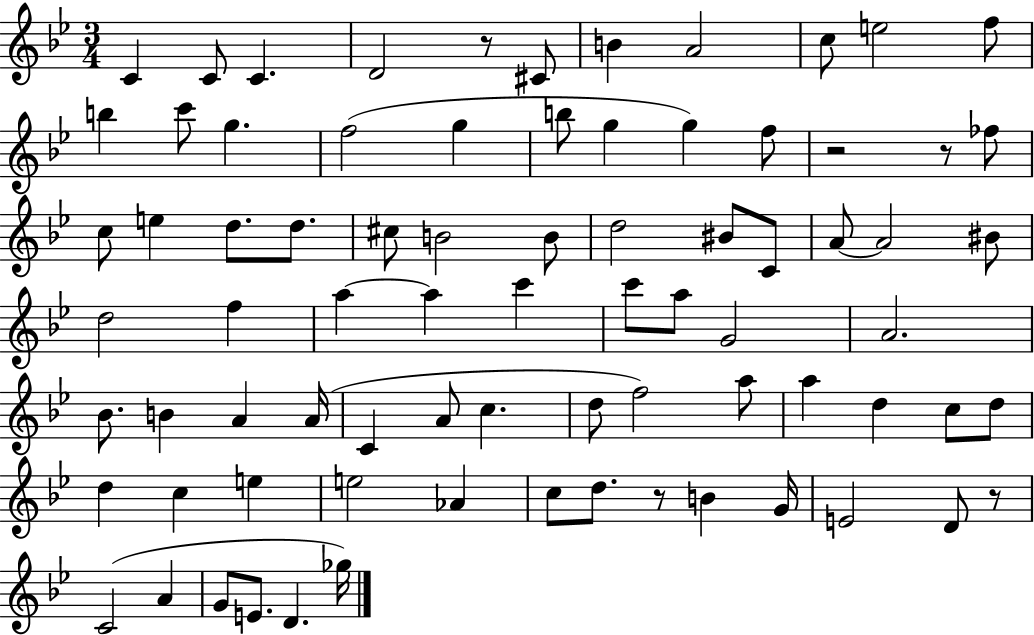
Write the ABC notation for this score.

X:1
T:
M:3/4
L:1/8
K:Bb
C2 C C3 | D4 z ^C | =B2 A4 | c =e4 f |
=b2 c' g3 | (f4 g2 | =b g2 g2) f | z4 z _f |
c =e2 d3/2 d3/2 | ^c =B4 =B | d4 ^B C | A- A4 ^B |
d4 f2 | a2- a2 c'2 | c' a G4 | A6 |
B3/2 =B2 A2 (A/2 | C2 A c3 | d f4) a | a2 d2 c d |
d2 c2 =e2 | =e4 _A2 | c d3/2 z =B2 G/2 | =E4 D z |
(C4 A2 | G =E3/2 D3 _g/2) |]